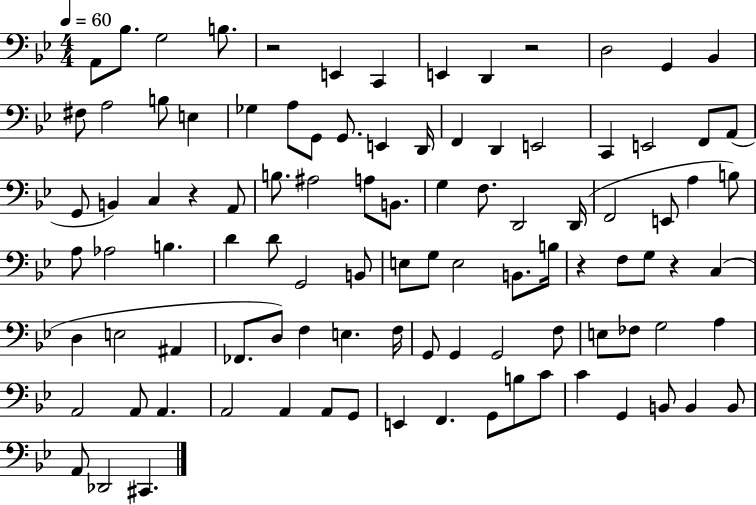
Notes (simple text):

A2/e Bb3/e. G3/h B3/e. R/h E2/q C2/q E2/q D2/q R/h D3/h G2/q Bb2/q F#3/e A3/h B3/e E3/q Gb3/q A3/e G2/e G2/e. E2/q D2/s F2/q D2/q E2/h C2/q E2/h F2/e A2/e G2/e B2/q C3/q R/q A2/e B3/e. A#3/h A3/e B2/e. G3/q F3/e. D2/h D2/s F2/h E2/e A3/q B3/e A3/e Ab3/h B3/q. D4/q D4/e G2/h B2/e E3/e G3/e E3/h B2/e. B3/s R/q F3/e G3/e R/q C3/q D3/q E3/h A#2/q Fb2/e. D3/e F3/q E3/q. F3/s G2/e G2/q G2/h F3/e E3/e Fb3/e G3/h A3/q A2/h A2/e A2/q. A2/h A2/q A2/e G2/e E2/q F2/q. G2/e B3/e C4/e C4/q G2/q B2/e B2/q B2/e A2/e Db2/h C#2/q.